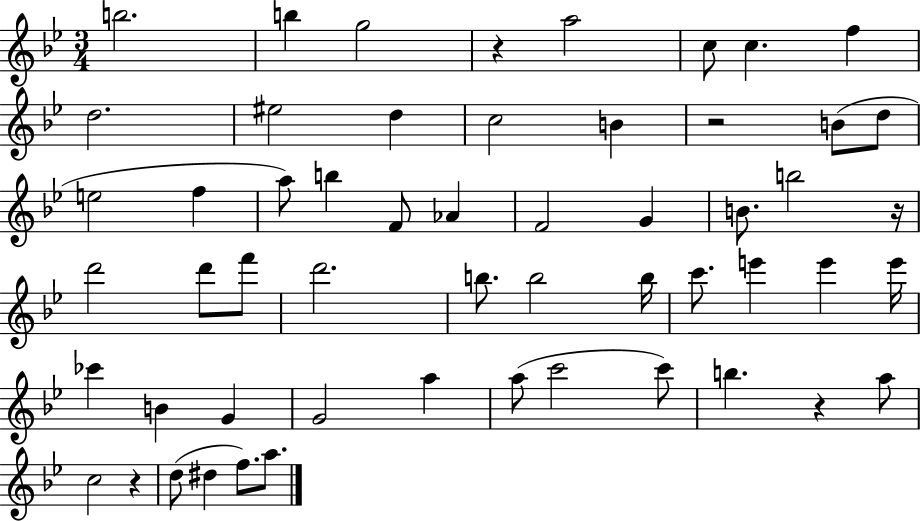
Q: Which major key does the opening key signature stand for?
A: Bb major